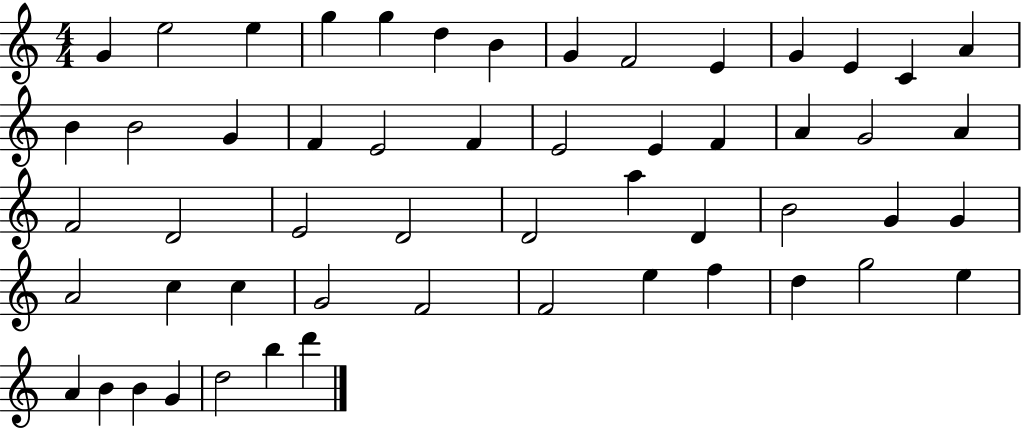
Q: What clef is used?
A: treble